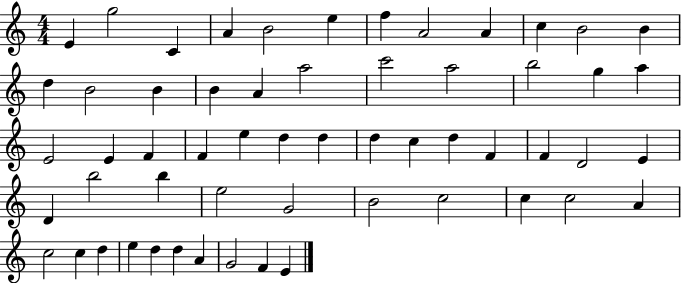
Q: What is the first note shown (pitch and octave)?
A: E4